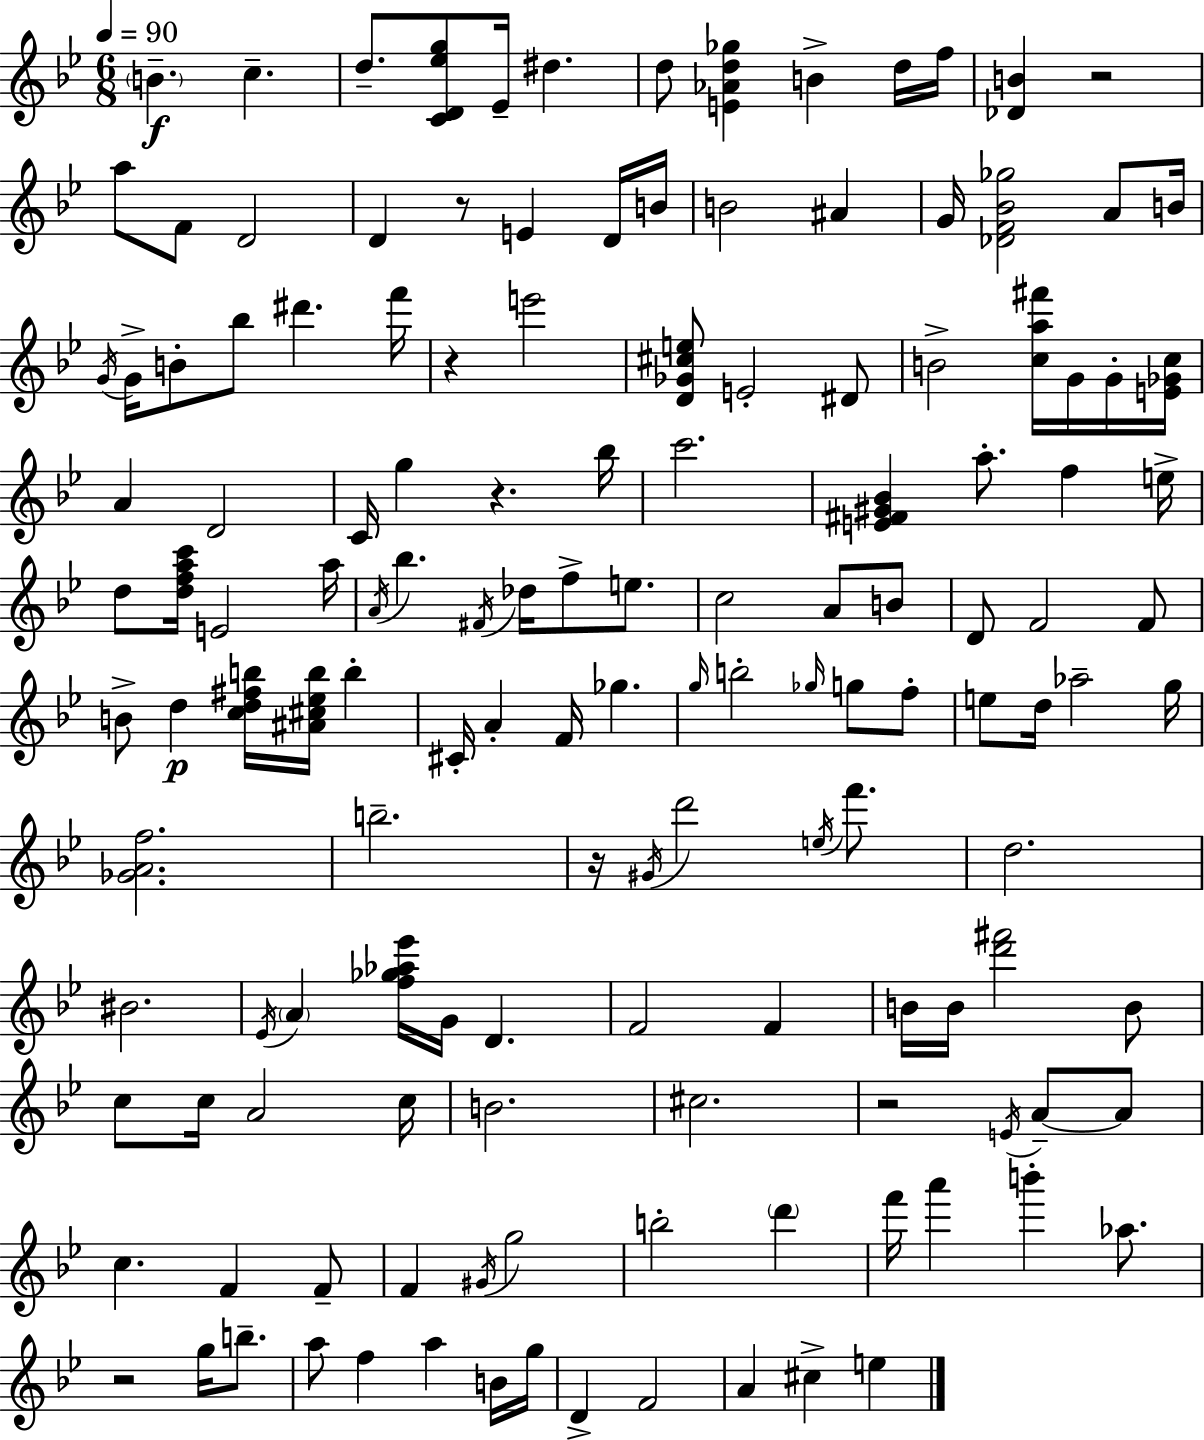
B4/q. C5/q. D5/e. [C4,D4,Eb5,G5]/e Eb4/s D#5/q. D5/e [E4,Ab4,D5,Gb5]/q B4/q D5/s F5/s [Db4,B4]/q R/h A5/e F4/e D4/h D4/q R/e E4/q D4/s B4/s B4/h A#4/q G4/s [Db4,F4,Bb4,Gb5]/h A4/e B4/s {G4/s} G4/s B4/e Bb5/e D#6/q. F6/s R/q E6/h [D4,Gb4,C#5,E5]/e E4/h D#4/e B4/h [C5,A5,F#6]/s G4/s G4/s [E4,Gb4,C5]/s A4/q D4/h C4/s G5/q R/q. Bb5/s C6/h. [E4,F#4,G#4,Bb4]/q A5/e. F5/q E5/s D5/e [D5,F5,A5,C6]/s E4/h A5/s {A4/s} Bb5/q. {F#4/s} Db5/s F5/e E5/e. C5/h A4/e B4/e D4/e F4/h F4/e B4/e D5/q [C5,D5,F#5,B5]/s [A#4,C#5,Eb5,B5]/s B5/q C#4/s A4/q F4/s Gb5/q. {G5/s} B5/h {Gb5/s} G5/e F5/e E5/e D5/s Ab5/h G5/s [Gb4,A4,F5]/h. B5/h. R/s {G#4/s} D6/h {E5/s} F6/e. D5/h. B#4/h. {Eb4/s} A4/q [F5,Gb5,Ab5,Eb6]/s G4/s D4/q. F4/h F4/q B4/s B4/s [D6,F#6]/h B4/e C5/e C5/s A4/h C5/s B4/h. C#5/h. R/h {E4/s} A4/e A4/e C5/q. F4/q F4/e F4/q {G#4/s} G5/h B5/h D6/q F6/s A6/q B6/q Ab5/e. R/h G5/s B5/e. A5/e F5/q A5/q B4/s G5/s D4/q F4/h A4/q C#5/q E5/q